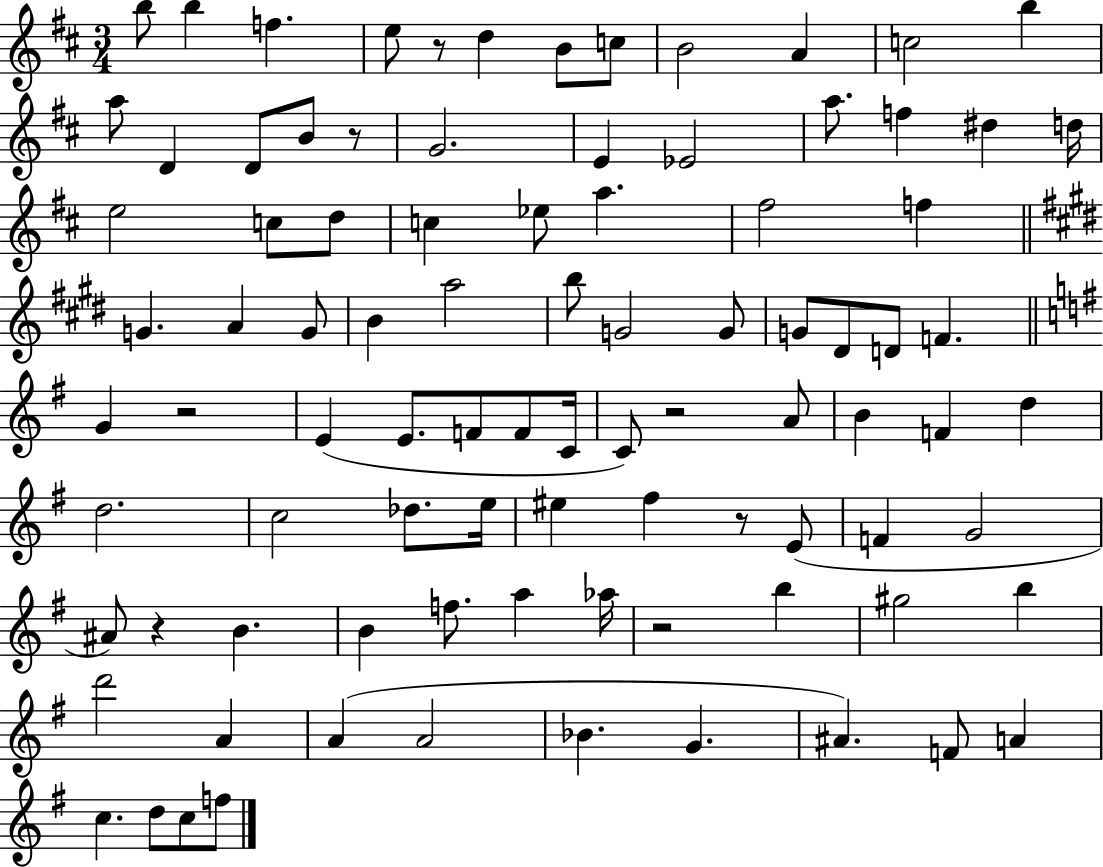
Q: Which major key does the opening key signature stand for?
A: D major